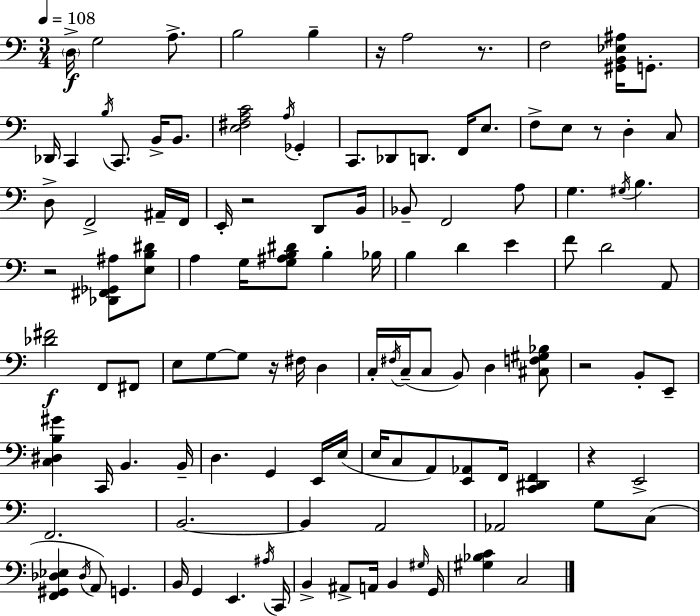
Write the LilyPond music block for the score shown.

{
  \clef bass
  \numericTimeSignature
  \time 3/4
  \key c \major
  \tempo 4 = 108
  \parenthesize d16->\f g2 a8.-> | b2 b4-- | r16 a2 r8. | f2 <gis, b, ees ais>16 g,8.-. | \break des,16 c,4 \acciaccatura { b16 } c,8. b,16-> b,8. | <e fis a c'>2 \acciaccatura { a16 } ges,4-. | c,8. des,8 d,8. f,16 e8. | f8-> e8 r8 d4-. c8 | \break d8-> f,2-> ais,16-- f,16 | e,16-. r2 d,8 b,16 | bes,8-- f,2 a8 | g4. \acciaccatura { gis16 } b4. | \break r2 <des, fis, ges, ais>8 <e b dis'>8 | a4 g16 <g ais b dis'>8 b4-. bes16 | b4 d'4 e'4 | f'8 d'2 a,8 | \break <des' fis'>2\f f,8 fis,8 | e8 g8~ g8 r16 fis16 d4 | c16-. \acciaccatura { fis16 } c16--( c8 b,8) d4 <cis f gis bes>8 | r2 b,8-. e,8-- | \break <c dis b gis'>4 c,16 b,4. b,16-- | d4. g,4 e,16 e16( | e16 c8 a,8) <e, aes,>8 f,16 <c, dis, f,>4 | r4 e,2-> | \break f,2. | b,2.~ | b,4 a,2 | aes,2 g8 c8( | \break <f, gis, des ees>4 \acciaccatura { des16 }) a,8 g,4. | b,16 g,4 e,4. \acciaccatura { ais16 } c,16 | b,4-> ais,8-> a,16 b,4 \grace { gis16 } g,16 | <gis bes c'>4 c2 | \break \bar "|."
}